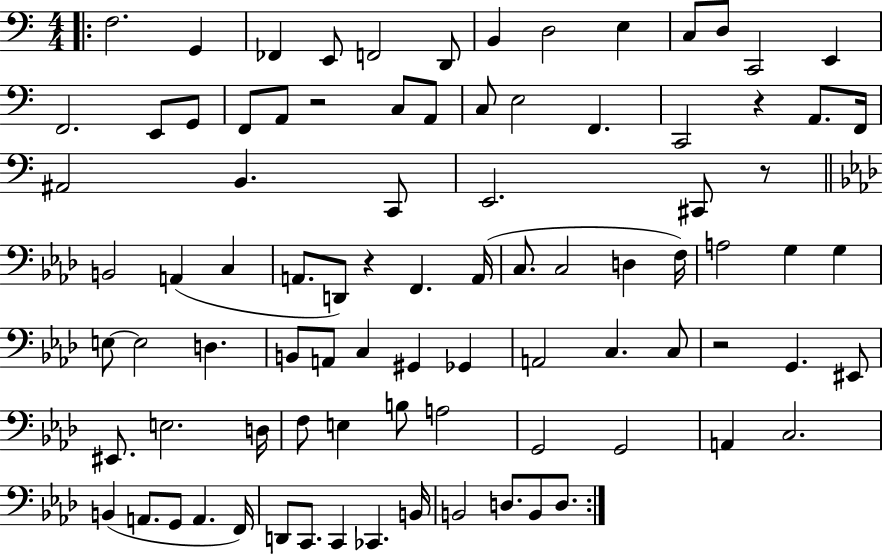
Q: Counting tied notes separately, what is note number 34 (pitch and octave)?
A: C3